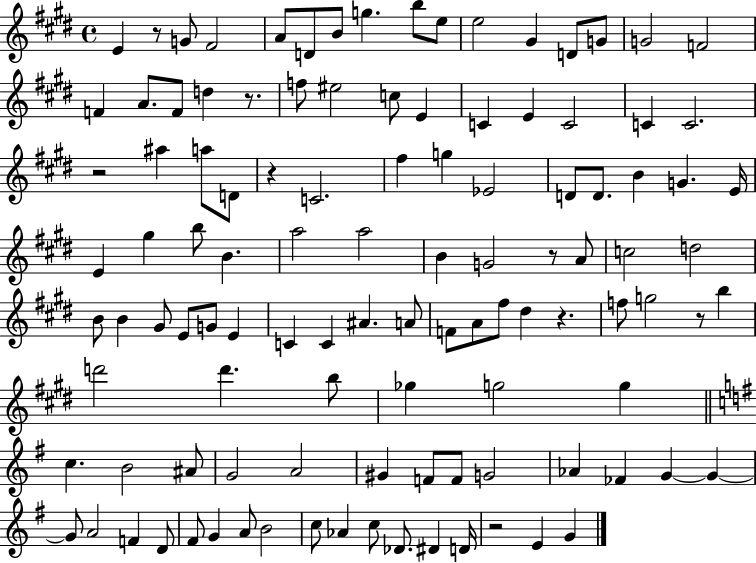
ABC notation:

X:1
T:
M:C
L:1/8
K:E
E2 z =G F4 | A =D B =g3 b e | e4 G2 =D =G | =G4 =F4 |
=F2 A3/2 =F =d2 z3/2 | =f ^e4 =c =E2 | =C2 E2 =C4 | =C2 =C6 |
z4 ^a2 =a =D | z2 =C6 | f2 =g2 _E4 | =D =D3/2 B2 =G3 E/2 |
E2 g2 b B3 | a4 a4 | B2 =G4 z A | =c4 =d4 |
B B2 G E =G E2 | =C2 =C2 ^A3 =A | =F A ^f d2 z3 | =f =g4 z b2 |
=d'4 =d'3 b | _g2 =g4 =g2 ||
K:Em
c3 B4 ^A | G4 A4 | ^G2 =F =F =G4 | _A2 _F2 G2- G2- |
G A4 =F2 D | F G2 A B4 | c _A2 c _D3/2 ^D2 =D/2 | z4 E2 G2 |]